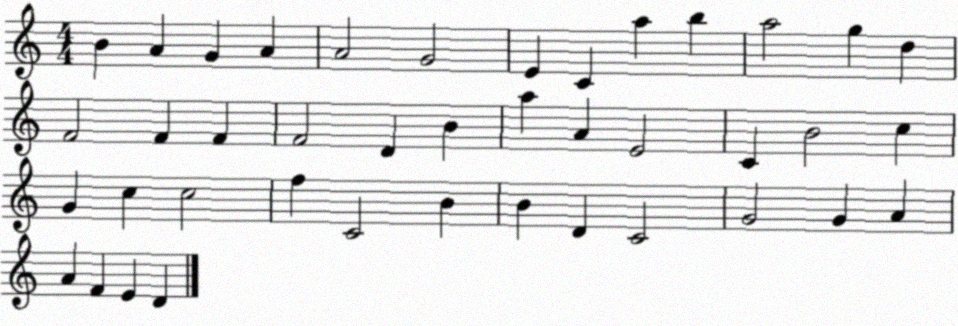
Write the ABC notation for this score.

X:1
T:
M:4/4
L:1/8
K:C
B2 A2 G2 A2 | A4 G4 | E2 C2 a2 b2 | a4 g2 d2 |
F4 F2 F2 | F4 D2 B2 | a2 A2 E4 | C2 B4 c2 |
G2 c2 c4 | f2 C4 B2 | B2 D2 C4 | G4 G2 A2 |
A2 F2 E2 D2 |]